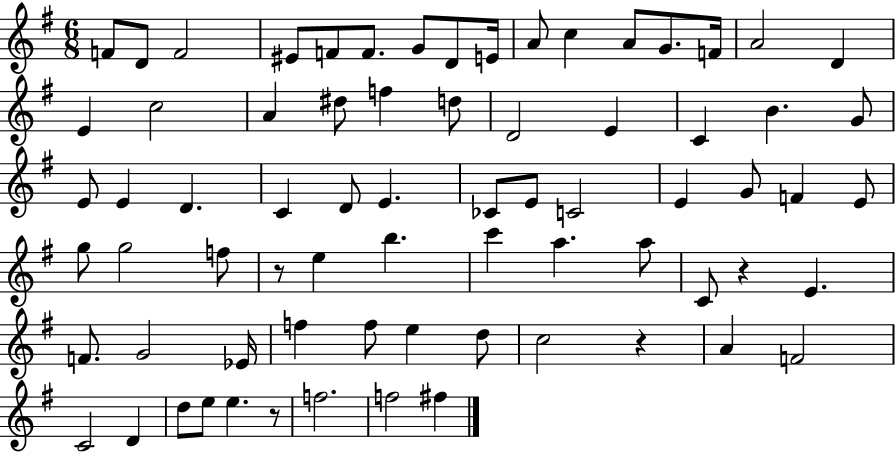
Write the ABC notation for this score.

X:1
T:
M:6/8
L:1/8
K:G
=F D =F4 | ^E =F =F3/2 G D =E/2 | A c2 A G3/2 =F/2 | A4 D2 |
E2 c4 | A2 ^d =f2 =d | D4 E2 | C2 B3 G |
E E2 D3 | C2 D E3 | _C E =C4 | E2 G =F2 E |
g g4 =f | z e2 b3 | c'2 a3 a | C z2 E3 |
=F3/2 G4 _E/2 | =f2 =f e2 d | c4 z2 | A2 =F4 |
C4 D2 | d e e3 z | =f6 | =f4 ^f2 |]